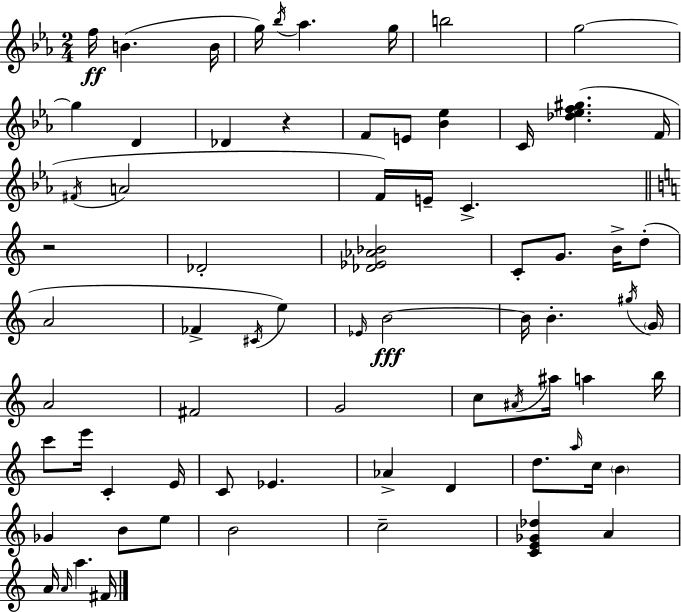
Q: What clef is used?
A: treble